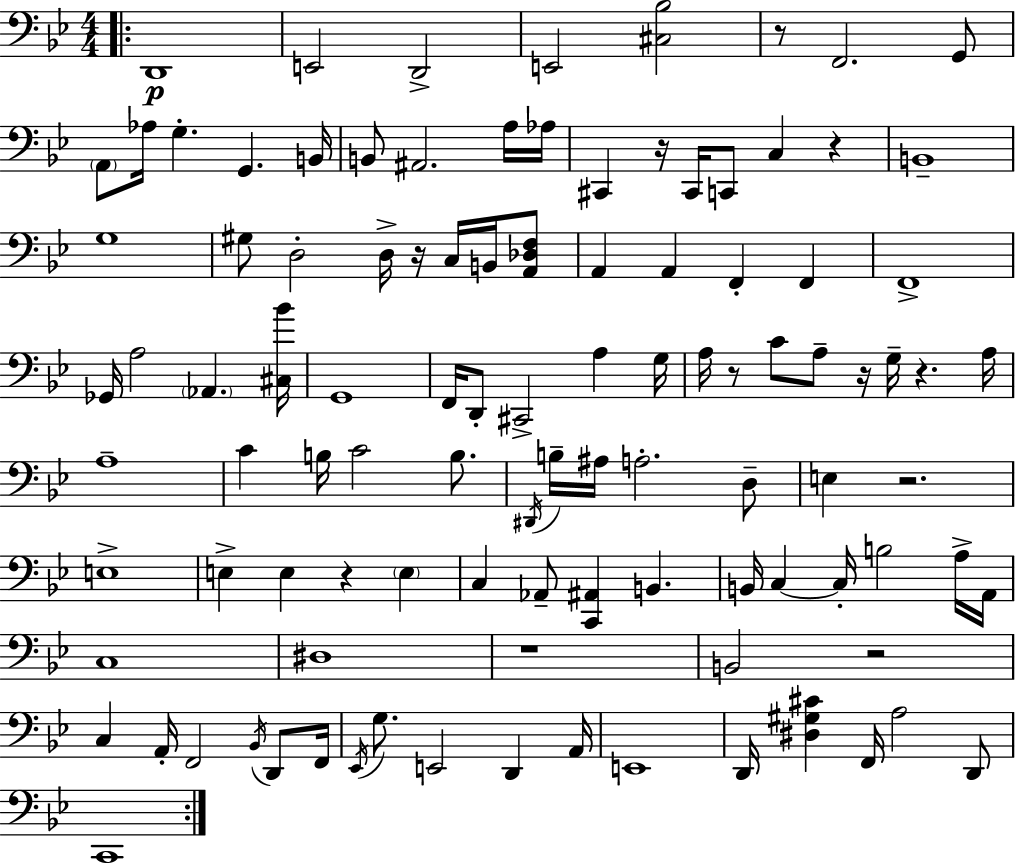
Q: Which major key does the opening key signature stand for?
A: Bb major